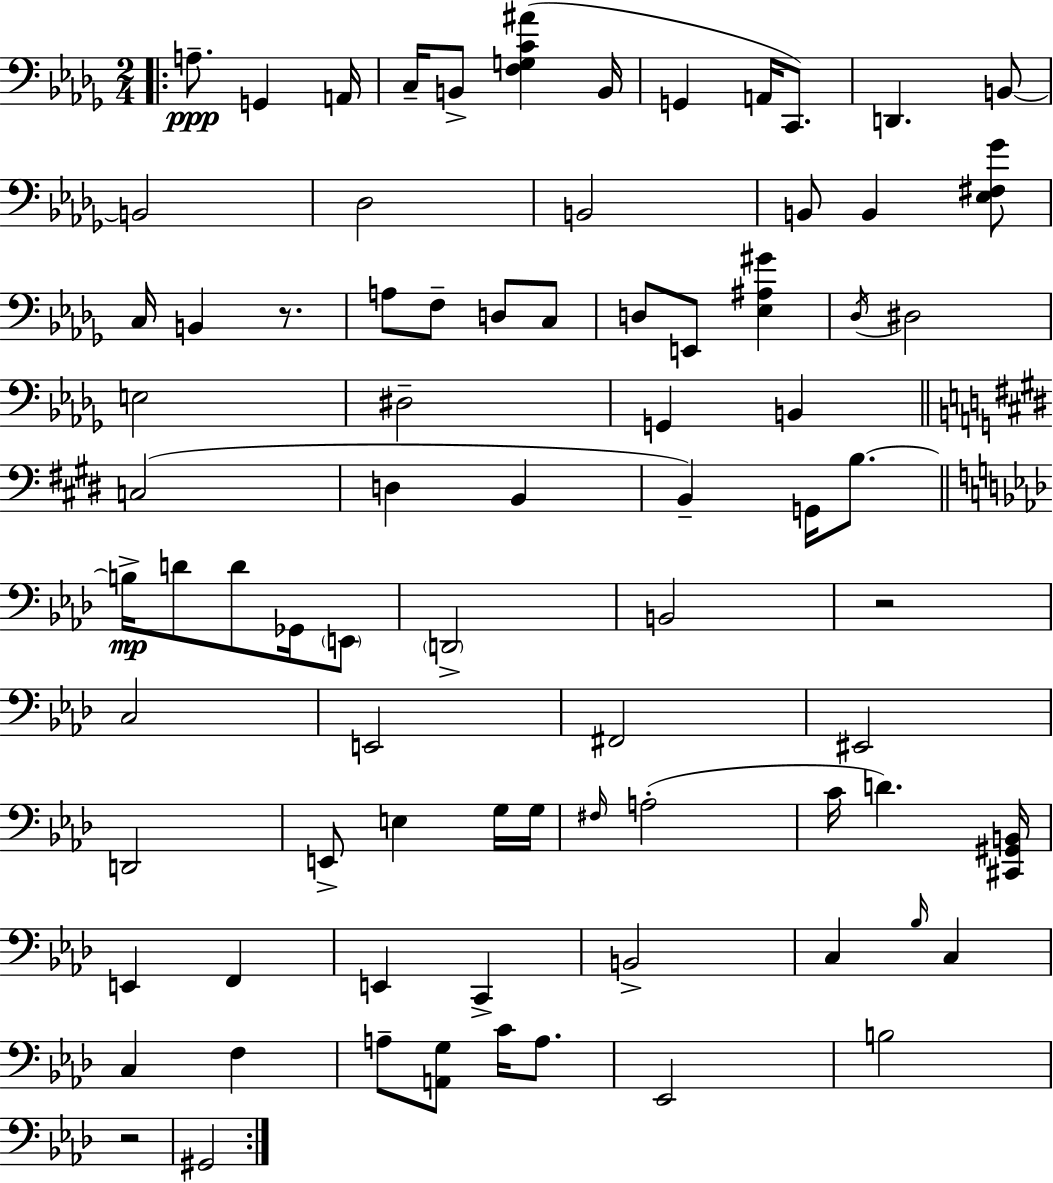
{
  \clef bass
  \numericTimeSignature
  \time 2/4
  \key bes \minor
  \repeat volta 2 { \bar ".|:" a8.--\ppp g,4 a,16 | c16-- b,8-> <f g c' ais'>4( b,16 | g,4 a,16 c,8.) | d,4. b,8~ | \break b,2 | des2 | b,2 | b,8 b,4 <ees fis ges'>8 | \break c16 b,4 r8. | a8 f8-- d8 c8 | d8 e,8 <ees ais gis'>4 | \acciaccatura { des16 } dis2 | \break e2 | dis2-- | g,4 b,4 | \bar "||" \break \key e \major c2( | d4 b,4 | b,4--) g,16 b8.~ | \bar "||" \break \key aes \major b16->\mp d'8 d'8 ges,16 \parenthesize e,8 | \parenthesize d,2-> | b,2 | r2 | \break c2 | e,2 | fis,2 | eis,2 | \break d,2 | e,8-> e4 g16 g16 | \grace { fis16 }( a2-. | c'16 d'4.) <cis, gis, b,>16 | \break e,4 f,4 | e,4 c,4-> | b,2-> | c4 \grace { bes16 } c4 | \break c4 f4 | a8-- <a, g>8 c'16 a8. | ees,2 | b2 | \break r2 | gis,2 | }
}